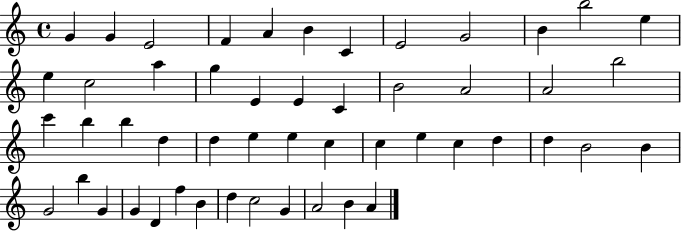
{
  \clef treble
  \time 4/4
  \defaultTimeSignature
  \key c \major
  g'4 g'4 e'2 | f'4 a'4 b'4 c'4 | e'2 g'2 | b'4 b''2 e''4 | \break e''4 c''2 a''4 | g''4 e'4 e'4 c'4 | b'2 a'2 | a'2 b''2 | \break c'''4 b''4 b''4 d''4 | d''4 e''4 e''4 c''4 | c''4 e''4 c''4 d''4 | d''4 b'2 b'4 | \break g'2 b''4 g'4 | g'4 d'4 f''4 b'4 | d''4 c''2 g'4 | a'2 b'4 a'4 | \break \bar "|."
}